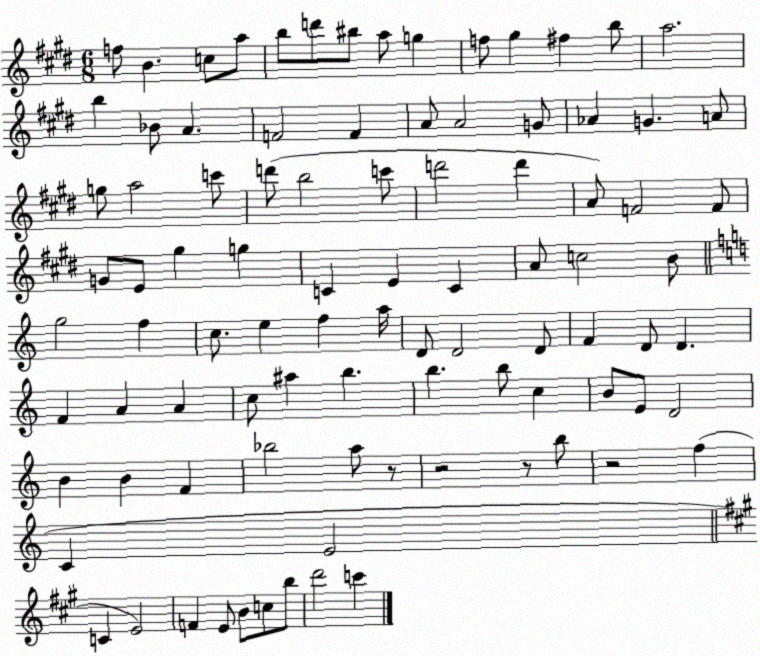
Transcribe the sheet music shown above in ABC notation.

X:1
T:
M:6/8
L:1/8
K:E
=f B3 =c a | b =d' ^b a =g2 | =f g2 ^f2 b | a6 |
b2 _B A3 | =F4 =F2 | A A4 =G | _A2 =G3 =A |
=g a4 =c' | (=d' b4 =c' | =d'4 =d'2 | A) =F4 =F |
=G E ^g2 =g2 | =C2 E2 =C2 | A =c4 B ||
K:C
g4 f2 | c3/2 e2 f2 a/2 | D D4 D | F2 D D3 |
F2 A2 A2 | c ^a2 b3 | b3 b c2 | B E D4 |
B2 B2 F2 | _b4 a z | z4 z b | z4 (f2 |
C2 E4 ||
K:A
=C2 E4) | =F2 E B =c b | d'4 =c'2 |]